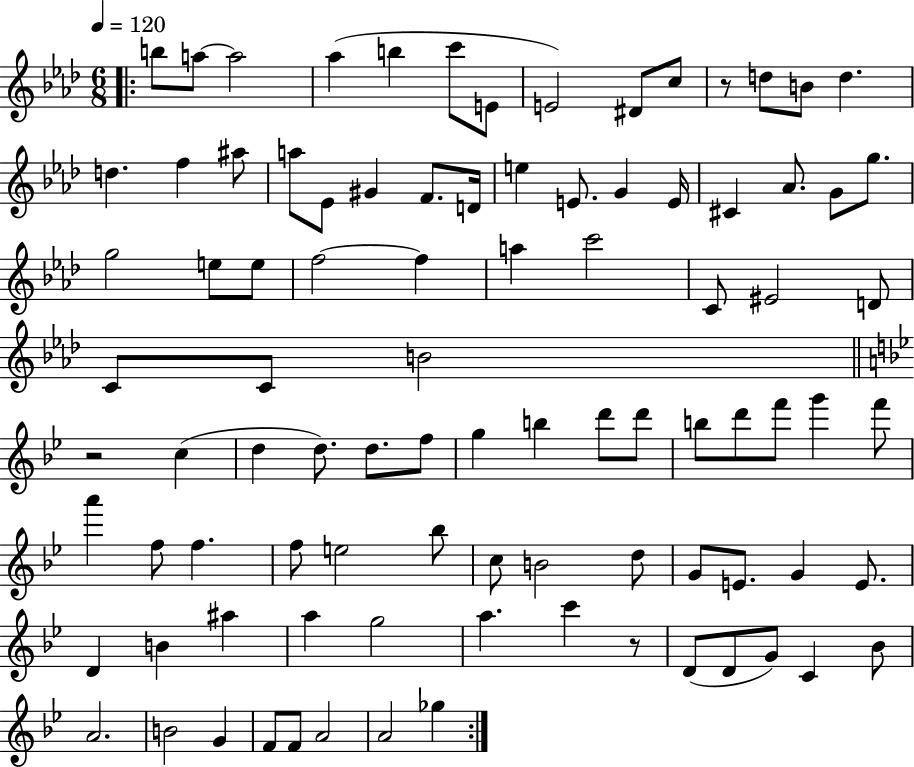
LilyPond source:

{
  \clef treble
  \numericTimeSignature
  \time 6/8
  \key aes \major
  \tempo 4 = 120
  \repeat volta 2 { \bar ".|:" b''8 a''8~ a''2 | aes''4( b''4 c'''8 e'8 | e'2) dis'8 c''8 | r8 d''8 b'8 d''4. | \break d''4. f''4 ais''8 | a''8 ees'8 gis'4 f'8. d'16 | e''4 e'8. g'4 e'16 | cis'4 aes'8. g'8 g''8. | \break g''2 e''8 e''8 | f''2~ f''4 | a''4 c'''2 | c'8 eis'2 d'8 | \break c'8 c'8 b'2 | \bar "||" \break \key g \minor r2 c''4( | d''4 d''8.) d''8. f''8 | g''4 b''4 d'''8 d'''8 | b''8 d'''8 f'''8 g'''4 f'''8 | \break a'''4 f''8 f''4. | f''8 e''2 bes''8 | c''8 b'2 d''8 | g'8 e'8. g'4 e'8. | \break d'4 b'4 ais''4 | a''4 g''2 | a''4. c'''4 r8 | d'8( d'8 g'8) c'4 bes'8 | \break a'2. | b'2 g'4 | f'8 f'8 a'2 | a'2 ges''4 | \break }
}